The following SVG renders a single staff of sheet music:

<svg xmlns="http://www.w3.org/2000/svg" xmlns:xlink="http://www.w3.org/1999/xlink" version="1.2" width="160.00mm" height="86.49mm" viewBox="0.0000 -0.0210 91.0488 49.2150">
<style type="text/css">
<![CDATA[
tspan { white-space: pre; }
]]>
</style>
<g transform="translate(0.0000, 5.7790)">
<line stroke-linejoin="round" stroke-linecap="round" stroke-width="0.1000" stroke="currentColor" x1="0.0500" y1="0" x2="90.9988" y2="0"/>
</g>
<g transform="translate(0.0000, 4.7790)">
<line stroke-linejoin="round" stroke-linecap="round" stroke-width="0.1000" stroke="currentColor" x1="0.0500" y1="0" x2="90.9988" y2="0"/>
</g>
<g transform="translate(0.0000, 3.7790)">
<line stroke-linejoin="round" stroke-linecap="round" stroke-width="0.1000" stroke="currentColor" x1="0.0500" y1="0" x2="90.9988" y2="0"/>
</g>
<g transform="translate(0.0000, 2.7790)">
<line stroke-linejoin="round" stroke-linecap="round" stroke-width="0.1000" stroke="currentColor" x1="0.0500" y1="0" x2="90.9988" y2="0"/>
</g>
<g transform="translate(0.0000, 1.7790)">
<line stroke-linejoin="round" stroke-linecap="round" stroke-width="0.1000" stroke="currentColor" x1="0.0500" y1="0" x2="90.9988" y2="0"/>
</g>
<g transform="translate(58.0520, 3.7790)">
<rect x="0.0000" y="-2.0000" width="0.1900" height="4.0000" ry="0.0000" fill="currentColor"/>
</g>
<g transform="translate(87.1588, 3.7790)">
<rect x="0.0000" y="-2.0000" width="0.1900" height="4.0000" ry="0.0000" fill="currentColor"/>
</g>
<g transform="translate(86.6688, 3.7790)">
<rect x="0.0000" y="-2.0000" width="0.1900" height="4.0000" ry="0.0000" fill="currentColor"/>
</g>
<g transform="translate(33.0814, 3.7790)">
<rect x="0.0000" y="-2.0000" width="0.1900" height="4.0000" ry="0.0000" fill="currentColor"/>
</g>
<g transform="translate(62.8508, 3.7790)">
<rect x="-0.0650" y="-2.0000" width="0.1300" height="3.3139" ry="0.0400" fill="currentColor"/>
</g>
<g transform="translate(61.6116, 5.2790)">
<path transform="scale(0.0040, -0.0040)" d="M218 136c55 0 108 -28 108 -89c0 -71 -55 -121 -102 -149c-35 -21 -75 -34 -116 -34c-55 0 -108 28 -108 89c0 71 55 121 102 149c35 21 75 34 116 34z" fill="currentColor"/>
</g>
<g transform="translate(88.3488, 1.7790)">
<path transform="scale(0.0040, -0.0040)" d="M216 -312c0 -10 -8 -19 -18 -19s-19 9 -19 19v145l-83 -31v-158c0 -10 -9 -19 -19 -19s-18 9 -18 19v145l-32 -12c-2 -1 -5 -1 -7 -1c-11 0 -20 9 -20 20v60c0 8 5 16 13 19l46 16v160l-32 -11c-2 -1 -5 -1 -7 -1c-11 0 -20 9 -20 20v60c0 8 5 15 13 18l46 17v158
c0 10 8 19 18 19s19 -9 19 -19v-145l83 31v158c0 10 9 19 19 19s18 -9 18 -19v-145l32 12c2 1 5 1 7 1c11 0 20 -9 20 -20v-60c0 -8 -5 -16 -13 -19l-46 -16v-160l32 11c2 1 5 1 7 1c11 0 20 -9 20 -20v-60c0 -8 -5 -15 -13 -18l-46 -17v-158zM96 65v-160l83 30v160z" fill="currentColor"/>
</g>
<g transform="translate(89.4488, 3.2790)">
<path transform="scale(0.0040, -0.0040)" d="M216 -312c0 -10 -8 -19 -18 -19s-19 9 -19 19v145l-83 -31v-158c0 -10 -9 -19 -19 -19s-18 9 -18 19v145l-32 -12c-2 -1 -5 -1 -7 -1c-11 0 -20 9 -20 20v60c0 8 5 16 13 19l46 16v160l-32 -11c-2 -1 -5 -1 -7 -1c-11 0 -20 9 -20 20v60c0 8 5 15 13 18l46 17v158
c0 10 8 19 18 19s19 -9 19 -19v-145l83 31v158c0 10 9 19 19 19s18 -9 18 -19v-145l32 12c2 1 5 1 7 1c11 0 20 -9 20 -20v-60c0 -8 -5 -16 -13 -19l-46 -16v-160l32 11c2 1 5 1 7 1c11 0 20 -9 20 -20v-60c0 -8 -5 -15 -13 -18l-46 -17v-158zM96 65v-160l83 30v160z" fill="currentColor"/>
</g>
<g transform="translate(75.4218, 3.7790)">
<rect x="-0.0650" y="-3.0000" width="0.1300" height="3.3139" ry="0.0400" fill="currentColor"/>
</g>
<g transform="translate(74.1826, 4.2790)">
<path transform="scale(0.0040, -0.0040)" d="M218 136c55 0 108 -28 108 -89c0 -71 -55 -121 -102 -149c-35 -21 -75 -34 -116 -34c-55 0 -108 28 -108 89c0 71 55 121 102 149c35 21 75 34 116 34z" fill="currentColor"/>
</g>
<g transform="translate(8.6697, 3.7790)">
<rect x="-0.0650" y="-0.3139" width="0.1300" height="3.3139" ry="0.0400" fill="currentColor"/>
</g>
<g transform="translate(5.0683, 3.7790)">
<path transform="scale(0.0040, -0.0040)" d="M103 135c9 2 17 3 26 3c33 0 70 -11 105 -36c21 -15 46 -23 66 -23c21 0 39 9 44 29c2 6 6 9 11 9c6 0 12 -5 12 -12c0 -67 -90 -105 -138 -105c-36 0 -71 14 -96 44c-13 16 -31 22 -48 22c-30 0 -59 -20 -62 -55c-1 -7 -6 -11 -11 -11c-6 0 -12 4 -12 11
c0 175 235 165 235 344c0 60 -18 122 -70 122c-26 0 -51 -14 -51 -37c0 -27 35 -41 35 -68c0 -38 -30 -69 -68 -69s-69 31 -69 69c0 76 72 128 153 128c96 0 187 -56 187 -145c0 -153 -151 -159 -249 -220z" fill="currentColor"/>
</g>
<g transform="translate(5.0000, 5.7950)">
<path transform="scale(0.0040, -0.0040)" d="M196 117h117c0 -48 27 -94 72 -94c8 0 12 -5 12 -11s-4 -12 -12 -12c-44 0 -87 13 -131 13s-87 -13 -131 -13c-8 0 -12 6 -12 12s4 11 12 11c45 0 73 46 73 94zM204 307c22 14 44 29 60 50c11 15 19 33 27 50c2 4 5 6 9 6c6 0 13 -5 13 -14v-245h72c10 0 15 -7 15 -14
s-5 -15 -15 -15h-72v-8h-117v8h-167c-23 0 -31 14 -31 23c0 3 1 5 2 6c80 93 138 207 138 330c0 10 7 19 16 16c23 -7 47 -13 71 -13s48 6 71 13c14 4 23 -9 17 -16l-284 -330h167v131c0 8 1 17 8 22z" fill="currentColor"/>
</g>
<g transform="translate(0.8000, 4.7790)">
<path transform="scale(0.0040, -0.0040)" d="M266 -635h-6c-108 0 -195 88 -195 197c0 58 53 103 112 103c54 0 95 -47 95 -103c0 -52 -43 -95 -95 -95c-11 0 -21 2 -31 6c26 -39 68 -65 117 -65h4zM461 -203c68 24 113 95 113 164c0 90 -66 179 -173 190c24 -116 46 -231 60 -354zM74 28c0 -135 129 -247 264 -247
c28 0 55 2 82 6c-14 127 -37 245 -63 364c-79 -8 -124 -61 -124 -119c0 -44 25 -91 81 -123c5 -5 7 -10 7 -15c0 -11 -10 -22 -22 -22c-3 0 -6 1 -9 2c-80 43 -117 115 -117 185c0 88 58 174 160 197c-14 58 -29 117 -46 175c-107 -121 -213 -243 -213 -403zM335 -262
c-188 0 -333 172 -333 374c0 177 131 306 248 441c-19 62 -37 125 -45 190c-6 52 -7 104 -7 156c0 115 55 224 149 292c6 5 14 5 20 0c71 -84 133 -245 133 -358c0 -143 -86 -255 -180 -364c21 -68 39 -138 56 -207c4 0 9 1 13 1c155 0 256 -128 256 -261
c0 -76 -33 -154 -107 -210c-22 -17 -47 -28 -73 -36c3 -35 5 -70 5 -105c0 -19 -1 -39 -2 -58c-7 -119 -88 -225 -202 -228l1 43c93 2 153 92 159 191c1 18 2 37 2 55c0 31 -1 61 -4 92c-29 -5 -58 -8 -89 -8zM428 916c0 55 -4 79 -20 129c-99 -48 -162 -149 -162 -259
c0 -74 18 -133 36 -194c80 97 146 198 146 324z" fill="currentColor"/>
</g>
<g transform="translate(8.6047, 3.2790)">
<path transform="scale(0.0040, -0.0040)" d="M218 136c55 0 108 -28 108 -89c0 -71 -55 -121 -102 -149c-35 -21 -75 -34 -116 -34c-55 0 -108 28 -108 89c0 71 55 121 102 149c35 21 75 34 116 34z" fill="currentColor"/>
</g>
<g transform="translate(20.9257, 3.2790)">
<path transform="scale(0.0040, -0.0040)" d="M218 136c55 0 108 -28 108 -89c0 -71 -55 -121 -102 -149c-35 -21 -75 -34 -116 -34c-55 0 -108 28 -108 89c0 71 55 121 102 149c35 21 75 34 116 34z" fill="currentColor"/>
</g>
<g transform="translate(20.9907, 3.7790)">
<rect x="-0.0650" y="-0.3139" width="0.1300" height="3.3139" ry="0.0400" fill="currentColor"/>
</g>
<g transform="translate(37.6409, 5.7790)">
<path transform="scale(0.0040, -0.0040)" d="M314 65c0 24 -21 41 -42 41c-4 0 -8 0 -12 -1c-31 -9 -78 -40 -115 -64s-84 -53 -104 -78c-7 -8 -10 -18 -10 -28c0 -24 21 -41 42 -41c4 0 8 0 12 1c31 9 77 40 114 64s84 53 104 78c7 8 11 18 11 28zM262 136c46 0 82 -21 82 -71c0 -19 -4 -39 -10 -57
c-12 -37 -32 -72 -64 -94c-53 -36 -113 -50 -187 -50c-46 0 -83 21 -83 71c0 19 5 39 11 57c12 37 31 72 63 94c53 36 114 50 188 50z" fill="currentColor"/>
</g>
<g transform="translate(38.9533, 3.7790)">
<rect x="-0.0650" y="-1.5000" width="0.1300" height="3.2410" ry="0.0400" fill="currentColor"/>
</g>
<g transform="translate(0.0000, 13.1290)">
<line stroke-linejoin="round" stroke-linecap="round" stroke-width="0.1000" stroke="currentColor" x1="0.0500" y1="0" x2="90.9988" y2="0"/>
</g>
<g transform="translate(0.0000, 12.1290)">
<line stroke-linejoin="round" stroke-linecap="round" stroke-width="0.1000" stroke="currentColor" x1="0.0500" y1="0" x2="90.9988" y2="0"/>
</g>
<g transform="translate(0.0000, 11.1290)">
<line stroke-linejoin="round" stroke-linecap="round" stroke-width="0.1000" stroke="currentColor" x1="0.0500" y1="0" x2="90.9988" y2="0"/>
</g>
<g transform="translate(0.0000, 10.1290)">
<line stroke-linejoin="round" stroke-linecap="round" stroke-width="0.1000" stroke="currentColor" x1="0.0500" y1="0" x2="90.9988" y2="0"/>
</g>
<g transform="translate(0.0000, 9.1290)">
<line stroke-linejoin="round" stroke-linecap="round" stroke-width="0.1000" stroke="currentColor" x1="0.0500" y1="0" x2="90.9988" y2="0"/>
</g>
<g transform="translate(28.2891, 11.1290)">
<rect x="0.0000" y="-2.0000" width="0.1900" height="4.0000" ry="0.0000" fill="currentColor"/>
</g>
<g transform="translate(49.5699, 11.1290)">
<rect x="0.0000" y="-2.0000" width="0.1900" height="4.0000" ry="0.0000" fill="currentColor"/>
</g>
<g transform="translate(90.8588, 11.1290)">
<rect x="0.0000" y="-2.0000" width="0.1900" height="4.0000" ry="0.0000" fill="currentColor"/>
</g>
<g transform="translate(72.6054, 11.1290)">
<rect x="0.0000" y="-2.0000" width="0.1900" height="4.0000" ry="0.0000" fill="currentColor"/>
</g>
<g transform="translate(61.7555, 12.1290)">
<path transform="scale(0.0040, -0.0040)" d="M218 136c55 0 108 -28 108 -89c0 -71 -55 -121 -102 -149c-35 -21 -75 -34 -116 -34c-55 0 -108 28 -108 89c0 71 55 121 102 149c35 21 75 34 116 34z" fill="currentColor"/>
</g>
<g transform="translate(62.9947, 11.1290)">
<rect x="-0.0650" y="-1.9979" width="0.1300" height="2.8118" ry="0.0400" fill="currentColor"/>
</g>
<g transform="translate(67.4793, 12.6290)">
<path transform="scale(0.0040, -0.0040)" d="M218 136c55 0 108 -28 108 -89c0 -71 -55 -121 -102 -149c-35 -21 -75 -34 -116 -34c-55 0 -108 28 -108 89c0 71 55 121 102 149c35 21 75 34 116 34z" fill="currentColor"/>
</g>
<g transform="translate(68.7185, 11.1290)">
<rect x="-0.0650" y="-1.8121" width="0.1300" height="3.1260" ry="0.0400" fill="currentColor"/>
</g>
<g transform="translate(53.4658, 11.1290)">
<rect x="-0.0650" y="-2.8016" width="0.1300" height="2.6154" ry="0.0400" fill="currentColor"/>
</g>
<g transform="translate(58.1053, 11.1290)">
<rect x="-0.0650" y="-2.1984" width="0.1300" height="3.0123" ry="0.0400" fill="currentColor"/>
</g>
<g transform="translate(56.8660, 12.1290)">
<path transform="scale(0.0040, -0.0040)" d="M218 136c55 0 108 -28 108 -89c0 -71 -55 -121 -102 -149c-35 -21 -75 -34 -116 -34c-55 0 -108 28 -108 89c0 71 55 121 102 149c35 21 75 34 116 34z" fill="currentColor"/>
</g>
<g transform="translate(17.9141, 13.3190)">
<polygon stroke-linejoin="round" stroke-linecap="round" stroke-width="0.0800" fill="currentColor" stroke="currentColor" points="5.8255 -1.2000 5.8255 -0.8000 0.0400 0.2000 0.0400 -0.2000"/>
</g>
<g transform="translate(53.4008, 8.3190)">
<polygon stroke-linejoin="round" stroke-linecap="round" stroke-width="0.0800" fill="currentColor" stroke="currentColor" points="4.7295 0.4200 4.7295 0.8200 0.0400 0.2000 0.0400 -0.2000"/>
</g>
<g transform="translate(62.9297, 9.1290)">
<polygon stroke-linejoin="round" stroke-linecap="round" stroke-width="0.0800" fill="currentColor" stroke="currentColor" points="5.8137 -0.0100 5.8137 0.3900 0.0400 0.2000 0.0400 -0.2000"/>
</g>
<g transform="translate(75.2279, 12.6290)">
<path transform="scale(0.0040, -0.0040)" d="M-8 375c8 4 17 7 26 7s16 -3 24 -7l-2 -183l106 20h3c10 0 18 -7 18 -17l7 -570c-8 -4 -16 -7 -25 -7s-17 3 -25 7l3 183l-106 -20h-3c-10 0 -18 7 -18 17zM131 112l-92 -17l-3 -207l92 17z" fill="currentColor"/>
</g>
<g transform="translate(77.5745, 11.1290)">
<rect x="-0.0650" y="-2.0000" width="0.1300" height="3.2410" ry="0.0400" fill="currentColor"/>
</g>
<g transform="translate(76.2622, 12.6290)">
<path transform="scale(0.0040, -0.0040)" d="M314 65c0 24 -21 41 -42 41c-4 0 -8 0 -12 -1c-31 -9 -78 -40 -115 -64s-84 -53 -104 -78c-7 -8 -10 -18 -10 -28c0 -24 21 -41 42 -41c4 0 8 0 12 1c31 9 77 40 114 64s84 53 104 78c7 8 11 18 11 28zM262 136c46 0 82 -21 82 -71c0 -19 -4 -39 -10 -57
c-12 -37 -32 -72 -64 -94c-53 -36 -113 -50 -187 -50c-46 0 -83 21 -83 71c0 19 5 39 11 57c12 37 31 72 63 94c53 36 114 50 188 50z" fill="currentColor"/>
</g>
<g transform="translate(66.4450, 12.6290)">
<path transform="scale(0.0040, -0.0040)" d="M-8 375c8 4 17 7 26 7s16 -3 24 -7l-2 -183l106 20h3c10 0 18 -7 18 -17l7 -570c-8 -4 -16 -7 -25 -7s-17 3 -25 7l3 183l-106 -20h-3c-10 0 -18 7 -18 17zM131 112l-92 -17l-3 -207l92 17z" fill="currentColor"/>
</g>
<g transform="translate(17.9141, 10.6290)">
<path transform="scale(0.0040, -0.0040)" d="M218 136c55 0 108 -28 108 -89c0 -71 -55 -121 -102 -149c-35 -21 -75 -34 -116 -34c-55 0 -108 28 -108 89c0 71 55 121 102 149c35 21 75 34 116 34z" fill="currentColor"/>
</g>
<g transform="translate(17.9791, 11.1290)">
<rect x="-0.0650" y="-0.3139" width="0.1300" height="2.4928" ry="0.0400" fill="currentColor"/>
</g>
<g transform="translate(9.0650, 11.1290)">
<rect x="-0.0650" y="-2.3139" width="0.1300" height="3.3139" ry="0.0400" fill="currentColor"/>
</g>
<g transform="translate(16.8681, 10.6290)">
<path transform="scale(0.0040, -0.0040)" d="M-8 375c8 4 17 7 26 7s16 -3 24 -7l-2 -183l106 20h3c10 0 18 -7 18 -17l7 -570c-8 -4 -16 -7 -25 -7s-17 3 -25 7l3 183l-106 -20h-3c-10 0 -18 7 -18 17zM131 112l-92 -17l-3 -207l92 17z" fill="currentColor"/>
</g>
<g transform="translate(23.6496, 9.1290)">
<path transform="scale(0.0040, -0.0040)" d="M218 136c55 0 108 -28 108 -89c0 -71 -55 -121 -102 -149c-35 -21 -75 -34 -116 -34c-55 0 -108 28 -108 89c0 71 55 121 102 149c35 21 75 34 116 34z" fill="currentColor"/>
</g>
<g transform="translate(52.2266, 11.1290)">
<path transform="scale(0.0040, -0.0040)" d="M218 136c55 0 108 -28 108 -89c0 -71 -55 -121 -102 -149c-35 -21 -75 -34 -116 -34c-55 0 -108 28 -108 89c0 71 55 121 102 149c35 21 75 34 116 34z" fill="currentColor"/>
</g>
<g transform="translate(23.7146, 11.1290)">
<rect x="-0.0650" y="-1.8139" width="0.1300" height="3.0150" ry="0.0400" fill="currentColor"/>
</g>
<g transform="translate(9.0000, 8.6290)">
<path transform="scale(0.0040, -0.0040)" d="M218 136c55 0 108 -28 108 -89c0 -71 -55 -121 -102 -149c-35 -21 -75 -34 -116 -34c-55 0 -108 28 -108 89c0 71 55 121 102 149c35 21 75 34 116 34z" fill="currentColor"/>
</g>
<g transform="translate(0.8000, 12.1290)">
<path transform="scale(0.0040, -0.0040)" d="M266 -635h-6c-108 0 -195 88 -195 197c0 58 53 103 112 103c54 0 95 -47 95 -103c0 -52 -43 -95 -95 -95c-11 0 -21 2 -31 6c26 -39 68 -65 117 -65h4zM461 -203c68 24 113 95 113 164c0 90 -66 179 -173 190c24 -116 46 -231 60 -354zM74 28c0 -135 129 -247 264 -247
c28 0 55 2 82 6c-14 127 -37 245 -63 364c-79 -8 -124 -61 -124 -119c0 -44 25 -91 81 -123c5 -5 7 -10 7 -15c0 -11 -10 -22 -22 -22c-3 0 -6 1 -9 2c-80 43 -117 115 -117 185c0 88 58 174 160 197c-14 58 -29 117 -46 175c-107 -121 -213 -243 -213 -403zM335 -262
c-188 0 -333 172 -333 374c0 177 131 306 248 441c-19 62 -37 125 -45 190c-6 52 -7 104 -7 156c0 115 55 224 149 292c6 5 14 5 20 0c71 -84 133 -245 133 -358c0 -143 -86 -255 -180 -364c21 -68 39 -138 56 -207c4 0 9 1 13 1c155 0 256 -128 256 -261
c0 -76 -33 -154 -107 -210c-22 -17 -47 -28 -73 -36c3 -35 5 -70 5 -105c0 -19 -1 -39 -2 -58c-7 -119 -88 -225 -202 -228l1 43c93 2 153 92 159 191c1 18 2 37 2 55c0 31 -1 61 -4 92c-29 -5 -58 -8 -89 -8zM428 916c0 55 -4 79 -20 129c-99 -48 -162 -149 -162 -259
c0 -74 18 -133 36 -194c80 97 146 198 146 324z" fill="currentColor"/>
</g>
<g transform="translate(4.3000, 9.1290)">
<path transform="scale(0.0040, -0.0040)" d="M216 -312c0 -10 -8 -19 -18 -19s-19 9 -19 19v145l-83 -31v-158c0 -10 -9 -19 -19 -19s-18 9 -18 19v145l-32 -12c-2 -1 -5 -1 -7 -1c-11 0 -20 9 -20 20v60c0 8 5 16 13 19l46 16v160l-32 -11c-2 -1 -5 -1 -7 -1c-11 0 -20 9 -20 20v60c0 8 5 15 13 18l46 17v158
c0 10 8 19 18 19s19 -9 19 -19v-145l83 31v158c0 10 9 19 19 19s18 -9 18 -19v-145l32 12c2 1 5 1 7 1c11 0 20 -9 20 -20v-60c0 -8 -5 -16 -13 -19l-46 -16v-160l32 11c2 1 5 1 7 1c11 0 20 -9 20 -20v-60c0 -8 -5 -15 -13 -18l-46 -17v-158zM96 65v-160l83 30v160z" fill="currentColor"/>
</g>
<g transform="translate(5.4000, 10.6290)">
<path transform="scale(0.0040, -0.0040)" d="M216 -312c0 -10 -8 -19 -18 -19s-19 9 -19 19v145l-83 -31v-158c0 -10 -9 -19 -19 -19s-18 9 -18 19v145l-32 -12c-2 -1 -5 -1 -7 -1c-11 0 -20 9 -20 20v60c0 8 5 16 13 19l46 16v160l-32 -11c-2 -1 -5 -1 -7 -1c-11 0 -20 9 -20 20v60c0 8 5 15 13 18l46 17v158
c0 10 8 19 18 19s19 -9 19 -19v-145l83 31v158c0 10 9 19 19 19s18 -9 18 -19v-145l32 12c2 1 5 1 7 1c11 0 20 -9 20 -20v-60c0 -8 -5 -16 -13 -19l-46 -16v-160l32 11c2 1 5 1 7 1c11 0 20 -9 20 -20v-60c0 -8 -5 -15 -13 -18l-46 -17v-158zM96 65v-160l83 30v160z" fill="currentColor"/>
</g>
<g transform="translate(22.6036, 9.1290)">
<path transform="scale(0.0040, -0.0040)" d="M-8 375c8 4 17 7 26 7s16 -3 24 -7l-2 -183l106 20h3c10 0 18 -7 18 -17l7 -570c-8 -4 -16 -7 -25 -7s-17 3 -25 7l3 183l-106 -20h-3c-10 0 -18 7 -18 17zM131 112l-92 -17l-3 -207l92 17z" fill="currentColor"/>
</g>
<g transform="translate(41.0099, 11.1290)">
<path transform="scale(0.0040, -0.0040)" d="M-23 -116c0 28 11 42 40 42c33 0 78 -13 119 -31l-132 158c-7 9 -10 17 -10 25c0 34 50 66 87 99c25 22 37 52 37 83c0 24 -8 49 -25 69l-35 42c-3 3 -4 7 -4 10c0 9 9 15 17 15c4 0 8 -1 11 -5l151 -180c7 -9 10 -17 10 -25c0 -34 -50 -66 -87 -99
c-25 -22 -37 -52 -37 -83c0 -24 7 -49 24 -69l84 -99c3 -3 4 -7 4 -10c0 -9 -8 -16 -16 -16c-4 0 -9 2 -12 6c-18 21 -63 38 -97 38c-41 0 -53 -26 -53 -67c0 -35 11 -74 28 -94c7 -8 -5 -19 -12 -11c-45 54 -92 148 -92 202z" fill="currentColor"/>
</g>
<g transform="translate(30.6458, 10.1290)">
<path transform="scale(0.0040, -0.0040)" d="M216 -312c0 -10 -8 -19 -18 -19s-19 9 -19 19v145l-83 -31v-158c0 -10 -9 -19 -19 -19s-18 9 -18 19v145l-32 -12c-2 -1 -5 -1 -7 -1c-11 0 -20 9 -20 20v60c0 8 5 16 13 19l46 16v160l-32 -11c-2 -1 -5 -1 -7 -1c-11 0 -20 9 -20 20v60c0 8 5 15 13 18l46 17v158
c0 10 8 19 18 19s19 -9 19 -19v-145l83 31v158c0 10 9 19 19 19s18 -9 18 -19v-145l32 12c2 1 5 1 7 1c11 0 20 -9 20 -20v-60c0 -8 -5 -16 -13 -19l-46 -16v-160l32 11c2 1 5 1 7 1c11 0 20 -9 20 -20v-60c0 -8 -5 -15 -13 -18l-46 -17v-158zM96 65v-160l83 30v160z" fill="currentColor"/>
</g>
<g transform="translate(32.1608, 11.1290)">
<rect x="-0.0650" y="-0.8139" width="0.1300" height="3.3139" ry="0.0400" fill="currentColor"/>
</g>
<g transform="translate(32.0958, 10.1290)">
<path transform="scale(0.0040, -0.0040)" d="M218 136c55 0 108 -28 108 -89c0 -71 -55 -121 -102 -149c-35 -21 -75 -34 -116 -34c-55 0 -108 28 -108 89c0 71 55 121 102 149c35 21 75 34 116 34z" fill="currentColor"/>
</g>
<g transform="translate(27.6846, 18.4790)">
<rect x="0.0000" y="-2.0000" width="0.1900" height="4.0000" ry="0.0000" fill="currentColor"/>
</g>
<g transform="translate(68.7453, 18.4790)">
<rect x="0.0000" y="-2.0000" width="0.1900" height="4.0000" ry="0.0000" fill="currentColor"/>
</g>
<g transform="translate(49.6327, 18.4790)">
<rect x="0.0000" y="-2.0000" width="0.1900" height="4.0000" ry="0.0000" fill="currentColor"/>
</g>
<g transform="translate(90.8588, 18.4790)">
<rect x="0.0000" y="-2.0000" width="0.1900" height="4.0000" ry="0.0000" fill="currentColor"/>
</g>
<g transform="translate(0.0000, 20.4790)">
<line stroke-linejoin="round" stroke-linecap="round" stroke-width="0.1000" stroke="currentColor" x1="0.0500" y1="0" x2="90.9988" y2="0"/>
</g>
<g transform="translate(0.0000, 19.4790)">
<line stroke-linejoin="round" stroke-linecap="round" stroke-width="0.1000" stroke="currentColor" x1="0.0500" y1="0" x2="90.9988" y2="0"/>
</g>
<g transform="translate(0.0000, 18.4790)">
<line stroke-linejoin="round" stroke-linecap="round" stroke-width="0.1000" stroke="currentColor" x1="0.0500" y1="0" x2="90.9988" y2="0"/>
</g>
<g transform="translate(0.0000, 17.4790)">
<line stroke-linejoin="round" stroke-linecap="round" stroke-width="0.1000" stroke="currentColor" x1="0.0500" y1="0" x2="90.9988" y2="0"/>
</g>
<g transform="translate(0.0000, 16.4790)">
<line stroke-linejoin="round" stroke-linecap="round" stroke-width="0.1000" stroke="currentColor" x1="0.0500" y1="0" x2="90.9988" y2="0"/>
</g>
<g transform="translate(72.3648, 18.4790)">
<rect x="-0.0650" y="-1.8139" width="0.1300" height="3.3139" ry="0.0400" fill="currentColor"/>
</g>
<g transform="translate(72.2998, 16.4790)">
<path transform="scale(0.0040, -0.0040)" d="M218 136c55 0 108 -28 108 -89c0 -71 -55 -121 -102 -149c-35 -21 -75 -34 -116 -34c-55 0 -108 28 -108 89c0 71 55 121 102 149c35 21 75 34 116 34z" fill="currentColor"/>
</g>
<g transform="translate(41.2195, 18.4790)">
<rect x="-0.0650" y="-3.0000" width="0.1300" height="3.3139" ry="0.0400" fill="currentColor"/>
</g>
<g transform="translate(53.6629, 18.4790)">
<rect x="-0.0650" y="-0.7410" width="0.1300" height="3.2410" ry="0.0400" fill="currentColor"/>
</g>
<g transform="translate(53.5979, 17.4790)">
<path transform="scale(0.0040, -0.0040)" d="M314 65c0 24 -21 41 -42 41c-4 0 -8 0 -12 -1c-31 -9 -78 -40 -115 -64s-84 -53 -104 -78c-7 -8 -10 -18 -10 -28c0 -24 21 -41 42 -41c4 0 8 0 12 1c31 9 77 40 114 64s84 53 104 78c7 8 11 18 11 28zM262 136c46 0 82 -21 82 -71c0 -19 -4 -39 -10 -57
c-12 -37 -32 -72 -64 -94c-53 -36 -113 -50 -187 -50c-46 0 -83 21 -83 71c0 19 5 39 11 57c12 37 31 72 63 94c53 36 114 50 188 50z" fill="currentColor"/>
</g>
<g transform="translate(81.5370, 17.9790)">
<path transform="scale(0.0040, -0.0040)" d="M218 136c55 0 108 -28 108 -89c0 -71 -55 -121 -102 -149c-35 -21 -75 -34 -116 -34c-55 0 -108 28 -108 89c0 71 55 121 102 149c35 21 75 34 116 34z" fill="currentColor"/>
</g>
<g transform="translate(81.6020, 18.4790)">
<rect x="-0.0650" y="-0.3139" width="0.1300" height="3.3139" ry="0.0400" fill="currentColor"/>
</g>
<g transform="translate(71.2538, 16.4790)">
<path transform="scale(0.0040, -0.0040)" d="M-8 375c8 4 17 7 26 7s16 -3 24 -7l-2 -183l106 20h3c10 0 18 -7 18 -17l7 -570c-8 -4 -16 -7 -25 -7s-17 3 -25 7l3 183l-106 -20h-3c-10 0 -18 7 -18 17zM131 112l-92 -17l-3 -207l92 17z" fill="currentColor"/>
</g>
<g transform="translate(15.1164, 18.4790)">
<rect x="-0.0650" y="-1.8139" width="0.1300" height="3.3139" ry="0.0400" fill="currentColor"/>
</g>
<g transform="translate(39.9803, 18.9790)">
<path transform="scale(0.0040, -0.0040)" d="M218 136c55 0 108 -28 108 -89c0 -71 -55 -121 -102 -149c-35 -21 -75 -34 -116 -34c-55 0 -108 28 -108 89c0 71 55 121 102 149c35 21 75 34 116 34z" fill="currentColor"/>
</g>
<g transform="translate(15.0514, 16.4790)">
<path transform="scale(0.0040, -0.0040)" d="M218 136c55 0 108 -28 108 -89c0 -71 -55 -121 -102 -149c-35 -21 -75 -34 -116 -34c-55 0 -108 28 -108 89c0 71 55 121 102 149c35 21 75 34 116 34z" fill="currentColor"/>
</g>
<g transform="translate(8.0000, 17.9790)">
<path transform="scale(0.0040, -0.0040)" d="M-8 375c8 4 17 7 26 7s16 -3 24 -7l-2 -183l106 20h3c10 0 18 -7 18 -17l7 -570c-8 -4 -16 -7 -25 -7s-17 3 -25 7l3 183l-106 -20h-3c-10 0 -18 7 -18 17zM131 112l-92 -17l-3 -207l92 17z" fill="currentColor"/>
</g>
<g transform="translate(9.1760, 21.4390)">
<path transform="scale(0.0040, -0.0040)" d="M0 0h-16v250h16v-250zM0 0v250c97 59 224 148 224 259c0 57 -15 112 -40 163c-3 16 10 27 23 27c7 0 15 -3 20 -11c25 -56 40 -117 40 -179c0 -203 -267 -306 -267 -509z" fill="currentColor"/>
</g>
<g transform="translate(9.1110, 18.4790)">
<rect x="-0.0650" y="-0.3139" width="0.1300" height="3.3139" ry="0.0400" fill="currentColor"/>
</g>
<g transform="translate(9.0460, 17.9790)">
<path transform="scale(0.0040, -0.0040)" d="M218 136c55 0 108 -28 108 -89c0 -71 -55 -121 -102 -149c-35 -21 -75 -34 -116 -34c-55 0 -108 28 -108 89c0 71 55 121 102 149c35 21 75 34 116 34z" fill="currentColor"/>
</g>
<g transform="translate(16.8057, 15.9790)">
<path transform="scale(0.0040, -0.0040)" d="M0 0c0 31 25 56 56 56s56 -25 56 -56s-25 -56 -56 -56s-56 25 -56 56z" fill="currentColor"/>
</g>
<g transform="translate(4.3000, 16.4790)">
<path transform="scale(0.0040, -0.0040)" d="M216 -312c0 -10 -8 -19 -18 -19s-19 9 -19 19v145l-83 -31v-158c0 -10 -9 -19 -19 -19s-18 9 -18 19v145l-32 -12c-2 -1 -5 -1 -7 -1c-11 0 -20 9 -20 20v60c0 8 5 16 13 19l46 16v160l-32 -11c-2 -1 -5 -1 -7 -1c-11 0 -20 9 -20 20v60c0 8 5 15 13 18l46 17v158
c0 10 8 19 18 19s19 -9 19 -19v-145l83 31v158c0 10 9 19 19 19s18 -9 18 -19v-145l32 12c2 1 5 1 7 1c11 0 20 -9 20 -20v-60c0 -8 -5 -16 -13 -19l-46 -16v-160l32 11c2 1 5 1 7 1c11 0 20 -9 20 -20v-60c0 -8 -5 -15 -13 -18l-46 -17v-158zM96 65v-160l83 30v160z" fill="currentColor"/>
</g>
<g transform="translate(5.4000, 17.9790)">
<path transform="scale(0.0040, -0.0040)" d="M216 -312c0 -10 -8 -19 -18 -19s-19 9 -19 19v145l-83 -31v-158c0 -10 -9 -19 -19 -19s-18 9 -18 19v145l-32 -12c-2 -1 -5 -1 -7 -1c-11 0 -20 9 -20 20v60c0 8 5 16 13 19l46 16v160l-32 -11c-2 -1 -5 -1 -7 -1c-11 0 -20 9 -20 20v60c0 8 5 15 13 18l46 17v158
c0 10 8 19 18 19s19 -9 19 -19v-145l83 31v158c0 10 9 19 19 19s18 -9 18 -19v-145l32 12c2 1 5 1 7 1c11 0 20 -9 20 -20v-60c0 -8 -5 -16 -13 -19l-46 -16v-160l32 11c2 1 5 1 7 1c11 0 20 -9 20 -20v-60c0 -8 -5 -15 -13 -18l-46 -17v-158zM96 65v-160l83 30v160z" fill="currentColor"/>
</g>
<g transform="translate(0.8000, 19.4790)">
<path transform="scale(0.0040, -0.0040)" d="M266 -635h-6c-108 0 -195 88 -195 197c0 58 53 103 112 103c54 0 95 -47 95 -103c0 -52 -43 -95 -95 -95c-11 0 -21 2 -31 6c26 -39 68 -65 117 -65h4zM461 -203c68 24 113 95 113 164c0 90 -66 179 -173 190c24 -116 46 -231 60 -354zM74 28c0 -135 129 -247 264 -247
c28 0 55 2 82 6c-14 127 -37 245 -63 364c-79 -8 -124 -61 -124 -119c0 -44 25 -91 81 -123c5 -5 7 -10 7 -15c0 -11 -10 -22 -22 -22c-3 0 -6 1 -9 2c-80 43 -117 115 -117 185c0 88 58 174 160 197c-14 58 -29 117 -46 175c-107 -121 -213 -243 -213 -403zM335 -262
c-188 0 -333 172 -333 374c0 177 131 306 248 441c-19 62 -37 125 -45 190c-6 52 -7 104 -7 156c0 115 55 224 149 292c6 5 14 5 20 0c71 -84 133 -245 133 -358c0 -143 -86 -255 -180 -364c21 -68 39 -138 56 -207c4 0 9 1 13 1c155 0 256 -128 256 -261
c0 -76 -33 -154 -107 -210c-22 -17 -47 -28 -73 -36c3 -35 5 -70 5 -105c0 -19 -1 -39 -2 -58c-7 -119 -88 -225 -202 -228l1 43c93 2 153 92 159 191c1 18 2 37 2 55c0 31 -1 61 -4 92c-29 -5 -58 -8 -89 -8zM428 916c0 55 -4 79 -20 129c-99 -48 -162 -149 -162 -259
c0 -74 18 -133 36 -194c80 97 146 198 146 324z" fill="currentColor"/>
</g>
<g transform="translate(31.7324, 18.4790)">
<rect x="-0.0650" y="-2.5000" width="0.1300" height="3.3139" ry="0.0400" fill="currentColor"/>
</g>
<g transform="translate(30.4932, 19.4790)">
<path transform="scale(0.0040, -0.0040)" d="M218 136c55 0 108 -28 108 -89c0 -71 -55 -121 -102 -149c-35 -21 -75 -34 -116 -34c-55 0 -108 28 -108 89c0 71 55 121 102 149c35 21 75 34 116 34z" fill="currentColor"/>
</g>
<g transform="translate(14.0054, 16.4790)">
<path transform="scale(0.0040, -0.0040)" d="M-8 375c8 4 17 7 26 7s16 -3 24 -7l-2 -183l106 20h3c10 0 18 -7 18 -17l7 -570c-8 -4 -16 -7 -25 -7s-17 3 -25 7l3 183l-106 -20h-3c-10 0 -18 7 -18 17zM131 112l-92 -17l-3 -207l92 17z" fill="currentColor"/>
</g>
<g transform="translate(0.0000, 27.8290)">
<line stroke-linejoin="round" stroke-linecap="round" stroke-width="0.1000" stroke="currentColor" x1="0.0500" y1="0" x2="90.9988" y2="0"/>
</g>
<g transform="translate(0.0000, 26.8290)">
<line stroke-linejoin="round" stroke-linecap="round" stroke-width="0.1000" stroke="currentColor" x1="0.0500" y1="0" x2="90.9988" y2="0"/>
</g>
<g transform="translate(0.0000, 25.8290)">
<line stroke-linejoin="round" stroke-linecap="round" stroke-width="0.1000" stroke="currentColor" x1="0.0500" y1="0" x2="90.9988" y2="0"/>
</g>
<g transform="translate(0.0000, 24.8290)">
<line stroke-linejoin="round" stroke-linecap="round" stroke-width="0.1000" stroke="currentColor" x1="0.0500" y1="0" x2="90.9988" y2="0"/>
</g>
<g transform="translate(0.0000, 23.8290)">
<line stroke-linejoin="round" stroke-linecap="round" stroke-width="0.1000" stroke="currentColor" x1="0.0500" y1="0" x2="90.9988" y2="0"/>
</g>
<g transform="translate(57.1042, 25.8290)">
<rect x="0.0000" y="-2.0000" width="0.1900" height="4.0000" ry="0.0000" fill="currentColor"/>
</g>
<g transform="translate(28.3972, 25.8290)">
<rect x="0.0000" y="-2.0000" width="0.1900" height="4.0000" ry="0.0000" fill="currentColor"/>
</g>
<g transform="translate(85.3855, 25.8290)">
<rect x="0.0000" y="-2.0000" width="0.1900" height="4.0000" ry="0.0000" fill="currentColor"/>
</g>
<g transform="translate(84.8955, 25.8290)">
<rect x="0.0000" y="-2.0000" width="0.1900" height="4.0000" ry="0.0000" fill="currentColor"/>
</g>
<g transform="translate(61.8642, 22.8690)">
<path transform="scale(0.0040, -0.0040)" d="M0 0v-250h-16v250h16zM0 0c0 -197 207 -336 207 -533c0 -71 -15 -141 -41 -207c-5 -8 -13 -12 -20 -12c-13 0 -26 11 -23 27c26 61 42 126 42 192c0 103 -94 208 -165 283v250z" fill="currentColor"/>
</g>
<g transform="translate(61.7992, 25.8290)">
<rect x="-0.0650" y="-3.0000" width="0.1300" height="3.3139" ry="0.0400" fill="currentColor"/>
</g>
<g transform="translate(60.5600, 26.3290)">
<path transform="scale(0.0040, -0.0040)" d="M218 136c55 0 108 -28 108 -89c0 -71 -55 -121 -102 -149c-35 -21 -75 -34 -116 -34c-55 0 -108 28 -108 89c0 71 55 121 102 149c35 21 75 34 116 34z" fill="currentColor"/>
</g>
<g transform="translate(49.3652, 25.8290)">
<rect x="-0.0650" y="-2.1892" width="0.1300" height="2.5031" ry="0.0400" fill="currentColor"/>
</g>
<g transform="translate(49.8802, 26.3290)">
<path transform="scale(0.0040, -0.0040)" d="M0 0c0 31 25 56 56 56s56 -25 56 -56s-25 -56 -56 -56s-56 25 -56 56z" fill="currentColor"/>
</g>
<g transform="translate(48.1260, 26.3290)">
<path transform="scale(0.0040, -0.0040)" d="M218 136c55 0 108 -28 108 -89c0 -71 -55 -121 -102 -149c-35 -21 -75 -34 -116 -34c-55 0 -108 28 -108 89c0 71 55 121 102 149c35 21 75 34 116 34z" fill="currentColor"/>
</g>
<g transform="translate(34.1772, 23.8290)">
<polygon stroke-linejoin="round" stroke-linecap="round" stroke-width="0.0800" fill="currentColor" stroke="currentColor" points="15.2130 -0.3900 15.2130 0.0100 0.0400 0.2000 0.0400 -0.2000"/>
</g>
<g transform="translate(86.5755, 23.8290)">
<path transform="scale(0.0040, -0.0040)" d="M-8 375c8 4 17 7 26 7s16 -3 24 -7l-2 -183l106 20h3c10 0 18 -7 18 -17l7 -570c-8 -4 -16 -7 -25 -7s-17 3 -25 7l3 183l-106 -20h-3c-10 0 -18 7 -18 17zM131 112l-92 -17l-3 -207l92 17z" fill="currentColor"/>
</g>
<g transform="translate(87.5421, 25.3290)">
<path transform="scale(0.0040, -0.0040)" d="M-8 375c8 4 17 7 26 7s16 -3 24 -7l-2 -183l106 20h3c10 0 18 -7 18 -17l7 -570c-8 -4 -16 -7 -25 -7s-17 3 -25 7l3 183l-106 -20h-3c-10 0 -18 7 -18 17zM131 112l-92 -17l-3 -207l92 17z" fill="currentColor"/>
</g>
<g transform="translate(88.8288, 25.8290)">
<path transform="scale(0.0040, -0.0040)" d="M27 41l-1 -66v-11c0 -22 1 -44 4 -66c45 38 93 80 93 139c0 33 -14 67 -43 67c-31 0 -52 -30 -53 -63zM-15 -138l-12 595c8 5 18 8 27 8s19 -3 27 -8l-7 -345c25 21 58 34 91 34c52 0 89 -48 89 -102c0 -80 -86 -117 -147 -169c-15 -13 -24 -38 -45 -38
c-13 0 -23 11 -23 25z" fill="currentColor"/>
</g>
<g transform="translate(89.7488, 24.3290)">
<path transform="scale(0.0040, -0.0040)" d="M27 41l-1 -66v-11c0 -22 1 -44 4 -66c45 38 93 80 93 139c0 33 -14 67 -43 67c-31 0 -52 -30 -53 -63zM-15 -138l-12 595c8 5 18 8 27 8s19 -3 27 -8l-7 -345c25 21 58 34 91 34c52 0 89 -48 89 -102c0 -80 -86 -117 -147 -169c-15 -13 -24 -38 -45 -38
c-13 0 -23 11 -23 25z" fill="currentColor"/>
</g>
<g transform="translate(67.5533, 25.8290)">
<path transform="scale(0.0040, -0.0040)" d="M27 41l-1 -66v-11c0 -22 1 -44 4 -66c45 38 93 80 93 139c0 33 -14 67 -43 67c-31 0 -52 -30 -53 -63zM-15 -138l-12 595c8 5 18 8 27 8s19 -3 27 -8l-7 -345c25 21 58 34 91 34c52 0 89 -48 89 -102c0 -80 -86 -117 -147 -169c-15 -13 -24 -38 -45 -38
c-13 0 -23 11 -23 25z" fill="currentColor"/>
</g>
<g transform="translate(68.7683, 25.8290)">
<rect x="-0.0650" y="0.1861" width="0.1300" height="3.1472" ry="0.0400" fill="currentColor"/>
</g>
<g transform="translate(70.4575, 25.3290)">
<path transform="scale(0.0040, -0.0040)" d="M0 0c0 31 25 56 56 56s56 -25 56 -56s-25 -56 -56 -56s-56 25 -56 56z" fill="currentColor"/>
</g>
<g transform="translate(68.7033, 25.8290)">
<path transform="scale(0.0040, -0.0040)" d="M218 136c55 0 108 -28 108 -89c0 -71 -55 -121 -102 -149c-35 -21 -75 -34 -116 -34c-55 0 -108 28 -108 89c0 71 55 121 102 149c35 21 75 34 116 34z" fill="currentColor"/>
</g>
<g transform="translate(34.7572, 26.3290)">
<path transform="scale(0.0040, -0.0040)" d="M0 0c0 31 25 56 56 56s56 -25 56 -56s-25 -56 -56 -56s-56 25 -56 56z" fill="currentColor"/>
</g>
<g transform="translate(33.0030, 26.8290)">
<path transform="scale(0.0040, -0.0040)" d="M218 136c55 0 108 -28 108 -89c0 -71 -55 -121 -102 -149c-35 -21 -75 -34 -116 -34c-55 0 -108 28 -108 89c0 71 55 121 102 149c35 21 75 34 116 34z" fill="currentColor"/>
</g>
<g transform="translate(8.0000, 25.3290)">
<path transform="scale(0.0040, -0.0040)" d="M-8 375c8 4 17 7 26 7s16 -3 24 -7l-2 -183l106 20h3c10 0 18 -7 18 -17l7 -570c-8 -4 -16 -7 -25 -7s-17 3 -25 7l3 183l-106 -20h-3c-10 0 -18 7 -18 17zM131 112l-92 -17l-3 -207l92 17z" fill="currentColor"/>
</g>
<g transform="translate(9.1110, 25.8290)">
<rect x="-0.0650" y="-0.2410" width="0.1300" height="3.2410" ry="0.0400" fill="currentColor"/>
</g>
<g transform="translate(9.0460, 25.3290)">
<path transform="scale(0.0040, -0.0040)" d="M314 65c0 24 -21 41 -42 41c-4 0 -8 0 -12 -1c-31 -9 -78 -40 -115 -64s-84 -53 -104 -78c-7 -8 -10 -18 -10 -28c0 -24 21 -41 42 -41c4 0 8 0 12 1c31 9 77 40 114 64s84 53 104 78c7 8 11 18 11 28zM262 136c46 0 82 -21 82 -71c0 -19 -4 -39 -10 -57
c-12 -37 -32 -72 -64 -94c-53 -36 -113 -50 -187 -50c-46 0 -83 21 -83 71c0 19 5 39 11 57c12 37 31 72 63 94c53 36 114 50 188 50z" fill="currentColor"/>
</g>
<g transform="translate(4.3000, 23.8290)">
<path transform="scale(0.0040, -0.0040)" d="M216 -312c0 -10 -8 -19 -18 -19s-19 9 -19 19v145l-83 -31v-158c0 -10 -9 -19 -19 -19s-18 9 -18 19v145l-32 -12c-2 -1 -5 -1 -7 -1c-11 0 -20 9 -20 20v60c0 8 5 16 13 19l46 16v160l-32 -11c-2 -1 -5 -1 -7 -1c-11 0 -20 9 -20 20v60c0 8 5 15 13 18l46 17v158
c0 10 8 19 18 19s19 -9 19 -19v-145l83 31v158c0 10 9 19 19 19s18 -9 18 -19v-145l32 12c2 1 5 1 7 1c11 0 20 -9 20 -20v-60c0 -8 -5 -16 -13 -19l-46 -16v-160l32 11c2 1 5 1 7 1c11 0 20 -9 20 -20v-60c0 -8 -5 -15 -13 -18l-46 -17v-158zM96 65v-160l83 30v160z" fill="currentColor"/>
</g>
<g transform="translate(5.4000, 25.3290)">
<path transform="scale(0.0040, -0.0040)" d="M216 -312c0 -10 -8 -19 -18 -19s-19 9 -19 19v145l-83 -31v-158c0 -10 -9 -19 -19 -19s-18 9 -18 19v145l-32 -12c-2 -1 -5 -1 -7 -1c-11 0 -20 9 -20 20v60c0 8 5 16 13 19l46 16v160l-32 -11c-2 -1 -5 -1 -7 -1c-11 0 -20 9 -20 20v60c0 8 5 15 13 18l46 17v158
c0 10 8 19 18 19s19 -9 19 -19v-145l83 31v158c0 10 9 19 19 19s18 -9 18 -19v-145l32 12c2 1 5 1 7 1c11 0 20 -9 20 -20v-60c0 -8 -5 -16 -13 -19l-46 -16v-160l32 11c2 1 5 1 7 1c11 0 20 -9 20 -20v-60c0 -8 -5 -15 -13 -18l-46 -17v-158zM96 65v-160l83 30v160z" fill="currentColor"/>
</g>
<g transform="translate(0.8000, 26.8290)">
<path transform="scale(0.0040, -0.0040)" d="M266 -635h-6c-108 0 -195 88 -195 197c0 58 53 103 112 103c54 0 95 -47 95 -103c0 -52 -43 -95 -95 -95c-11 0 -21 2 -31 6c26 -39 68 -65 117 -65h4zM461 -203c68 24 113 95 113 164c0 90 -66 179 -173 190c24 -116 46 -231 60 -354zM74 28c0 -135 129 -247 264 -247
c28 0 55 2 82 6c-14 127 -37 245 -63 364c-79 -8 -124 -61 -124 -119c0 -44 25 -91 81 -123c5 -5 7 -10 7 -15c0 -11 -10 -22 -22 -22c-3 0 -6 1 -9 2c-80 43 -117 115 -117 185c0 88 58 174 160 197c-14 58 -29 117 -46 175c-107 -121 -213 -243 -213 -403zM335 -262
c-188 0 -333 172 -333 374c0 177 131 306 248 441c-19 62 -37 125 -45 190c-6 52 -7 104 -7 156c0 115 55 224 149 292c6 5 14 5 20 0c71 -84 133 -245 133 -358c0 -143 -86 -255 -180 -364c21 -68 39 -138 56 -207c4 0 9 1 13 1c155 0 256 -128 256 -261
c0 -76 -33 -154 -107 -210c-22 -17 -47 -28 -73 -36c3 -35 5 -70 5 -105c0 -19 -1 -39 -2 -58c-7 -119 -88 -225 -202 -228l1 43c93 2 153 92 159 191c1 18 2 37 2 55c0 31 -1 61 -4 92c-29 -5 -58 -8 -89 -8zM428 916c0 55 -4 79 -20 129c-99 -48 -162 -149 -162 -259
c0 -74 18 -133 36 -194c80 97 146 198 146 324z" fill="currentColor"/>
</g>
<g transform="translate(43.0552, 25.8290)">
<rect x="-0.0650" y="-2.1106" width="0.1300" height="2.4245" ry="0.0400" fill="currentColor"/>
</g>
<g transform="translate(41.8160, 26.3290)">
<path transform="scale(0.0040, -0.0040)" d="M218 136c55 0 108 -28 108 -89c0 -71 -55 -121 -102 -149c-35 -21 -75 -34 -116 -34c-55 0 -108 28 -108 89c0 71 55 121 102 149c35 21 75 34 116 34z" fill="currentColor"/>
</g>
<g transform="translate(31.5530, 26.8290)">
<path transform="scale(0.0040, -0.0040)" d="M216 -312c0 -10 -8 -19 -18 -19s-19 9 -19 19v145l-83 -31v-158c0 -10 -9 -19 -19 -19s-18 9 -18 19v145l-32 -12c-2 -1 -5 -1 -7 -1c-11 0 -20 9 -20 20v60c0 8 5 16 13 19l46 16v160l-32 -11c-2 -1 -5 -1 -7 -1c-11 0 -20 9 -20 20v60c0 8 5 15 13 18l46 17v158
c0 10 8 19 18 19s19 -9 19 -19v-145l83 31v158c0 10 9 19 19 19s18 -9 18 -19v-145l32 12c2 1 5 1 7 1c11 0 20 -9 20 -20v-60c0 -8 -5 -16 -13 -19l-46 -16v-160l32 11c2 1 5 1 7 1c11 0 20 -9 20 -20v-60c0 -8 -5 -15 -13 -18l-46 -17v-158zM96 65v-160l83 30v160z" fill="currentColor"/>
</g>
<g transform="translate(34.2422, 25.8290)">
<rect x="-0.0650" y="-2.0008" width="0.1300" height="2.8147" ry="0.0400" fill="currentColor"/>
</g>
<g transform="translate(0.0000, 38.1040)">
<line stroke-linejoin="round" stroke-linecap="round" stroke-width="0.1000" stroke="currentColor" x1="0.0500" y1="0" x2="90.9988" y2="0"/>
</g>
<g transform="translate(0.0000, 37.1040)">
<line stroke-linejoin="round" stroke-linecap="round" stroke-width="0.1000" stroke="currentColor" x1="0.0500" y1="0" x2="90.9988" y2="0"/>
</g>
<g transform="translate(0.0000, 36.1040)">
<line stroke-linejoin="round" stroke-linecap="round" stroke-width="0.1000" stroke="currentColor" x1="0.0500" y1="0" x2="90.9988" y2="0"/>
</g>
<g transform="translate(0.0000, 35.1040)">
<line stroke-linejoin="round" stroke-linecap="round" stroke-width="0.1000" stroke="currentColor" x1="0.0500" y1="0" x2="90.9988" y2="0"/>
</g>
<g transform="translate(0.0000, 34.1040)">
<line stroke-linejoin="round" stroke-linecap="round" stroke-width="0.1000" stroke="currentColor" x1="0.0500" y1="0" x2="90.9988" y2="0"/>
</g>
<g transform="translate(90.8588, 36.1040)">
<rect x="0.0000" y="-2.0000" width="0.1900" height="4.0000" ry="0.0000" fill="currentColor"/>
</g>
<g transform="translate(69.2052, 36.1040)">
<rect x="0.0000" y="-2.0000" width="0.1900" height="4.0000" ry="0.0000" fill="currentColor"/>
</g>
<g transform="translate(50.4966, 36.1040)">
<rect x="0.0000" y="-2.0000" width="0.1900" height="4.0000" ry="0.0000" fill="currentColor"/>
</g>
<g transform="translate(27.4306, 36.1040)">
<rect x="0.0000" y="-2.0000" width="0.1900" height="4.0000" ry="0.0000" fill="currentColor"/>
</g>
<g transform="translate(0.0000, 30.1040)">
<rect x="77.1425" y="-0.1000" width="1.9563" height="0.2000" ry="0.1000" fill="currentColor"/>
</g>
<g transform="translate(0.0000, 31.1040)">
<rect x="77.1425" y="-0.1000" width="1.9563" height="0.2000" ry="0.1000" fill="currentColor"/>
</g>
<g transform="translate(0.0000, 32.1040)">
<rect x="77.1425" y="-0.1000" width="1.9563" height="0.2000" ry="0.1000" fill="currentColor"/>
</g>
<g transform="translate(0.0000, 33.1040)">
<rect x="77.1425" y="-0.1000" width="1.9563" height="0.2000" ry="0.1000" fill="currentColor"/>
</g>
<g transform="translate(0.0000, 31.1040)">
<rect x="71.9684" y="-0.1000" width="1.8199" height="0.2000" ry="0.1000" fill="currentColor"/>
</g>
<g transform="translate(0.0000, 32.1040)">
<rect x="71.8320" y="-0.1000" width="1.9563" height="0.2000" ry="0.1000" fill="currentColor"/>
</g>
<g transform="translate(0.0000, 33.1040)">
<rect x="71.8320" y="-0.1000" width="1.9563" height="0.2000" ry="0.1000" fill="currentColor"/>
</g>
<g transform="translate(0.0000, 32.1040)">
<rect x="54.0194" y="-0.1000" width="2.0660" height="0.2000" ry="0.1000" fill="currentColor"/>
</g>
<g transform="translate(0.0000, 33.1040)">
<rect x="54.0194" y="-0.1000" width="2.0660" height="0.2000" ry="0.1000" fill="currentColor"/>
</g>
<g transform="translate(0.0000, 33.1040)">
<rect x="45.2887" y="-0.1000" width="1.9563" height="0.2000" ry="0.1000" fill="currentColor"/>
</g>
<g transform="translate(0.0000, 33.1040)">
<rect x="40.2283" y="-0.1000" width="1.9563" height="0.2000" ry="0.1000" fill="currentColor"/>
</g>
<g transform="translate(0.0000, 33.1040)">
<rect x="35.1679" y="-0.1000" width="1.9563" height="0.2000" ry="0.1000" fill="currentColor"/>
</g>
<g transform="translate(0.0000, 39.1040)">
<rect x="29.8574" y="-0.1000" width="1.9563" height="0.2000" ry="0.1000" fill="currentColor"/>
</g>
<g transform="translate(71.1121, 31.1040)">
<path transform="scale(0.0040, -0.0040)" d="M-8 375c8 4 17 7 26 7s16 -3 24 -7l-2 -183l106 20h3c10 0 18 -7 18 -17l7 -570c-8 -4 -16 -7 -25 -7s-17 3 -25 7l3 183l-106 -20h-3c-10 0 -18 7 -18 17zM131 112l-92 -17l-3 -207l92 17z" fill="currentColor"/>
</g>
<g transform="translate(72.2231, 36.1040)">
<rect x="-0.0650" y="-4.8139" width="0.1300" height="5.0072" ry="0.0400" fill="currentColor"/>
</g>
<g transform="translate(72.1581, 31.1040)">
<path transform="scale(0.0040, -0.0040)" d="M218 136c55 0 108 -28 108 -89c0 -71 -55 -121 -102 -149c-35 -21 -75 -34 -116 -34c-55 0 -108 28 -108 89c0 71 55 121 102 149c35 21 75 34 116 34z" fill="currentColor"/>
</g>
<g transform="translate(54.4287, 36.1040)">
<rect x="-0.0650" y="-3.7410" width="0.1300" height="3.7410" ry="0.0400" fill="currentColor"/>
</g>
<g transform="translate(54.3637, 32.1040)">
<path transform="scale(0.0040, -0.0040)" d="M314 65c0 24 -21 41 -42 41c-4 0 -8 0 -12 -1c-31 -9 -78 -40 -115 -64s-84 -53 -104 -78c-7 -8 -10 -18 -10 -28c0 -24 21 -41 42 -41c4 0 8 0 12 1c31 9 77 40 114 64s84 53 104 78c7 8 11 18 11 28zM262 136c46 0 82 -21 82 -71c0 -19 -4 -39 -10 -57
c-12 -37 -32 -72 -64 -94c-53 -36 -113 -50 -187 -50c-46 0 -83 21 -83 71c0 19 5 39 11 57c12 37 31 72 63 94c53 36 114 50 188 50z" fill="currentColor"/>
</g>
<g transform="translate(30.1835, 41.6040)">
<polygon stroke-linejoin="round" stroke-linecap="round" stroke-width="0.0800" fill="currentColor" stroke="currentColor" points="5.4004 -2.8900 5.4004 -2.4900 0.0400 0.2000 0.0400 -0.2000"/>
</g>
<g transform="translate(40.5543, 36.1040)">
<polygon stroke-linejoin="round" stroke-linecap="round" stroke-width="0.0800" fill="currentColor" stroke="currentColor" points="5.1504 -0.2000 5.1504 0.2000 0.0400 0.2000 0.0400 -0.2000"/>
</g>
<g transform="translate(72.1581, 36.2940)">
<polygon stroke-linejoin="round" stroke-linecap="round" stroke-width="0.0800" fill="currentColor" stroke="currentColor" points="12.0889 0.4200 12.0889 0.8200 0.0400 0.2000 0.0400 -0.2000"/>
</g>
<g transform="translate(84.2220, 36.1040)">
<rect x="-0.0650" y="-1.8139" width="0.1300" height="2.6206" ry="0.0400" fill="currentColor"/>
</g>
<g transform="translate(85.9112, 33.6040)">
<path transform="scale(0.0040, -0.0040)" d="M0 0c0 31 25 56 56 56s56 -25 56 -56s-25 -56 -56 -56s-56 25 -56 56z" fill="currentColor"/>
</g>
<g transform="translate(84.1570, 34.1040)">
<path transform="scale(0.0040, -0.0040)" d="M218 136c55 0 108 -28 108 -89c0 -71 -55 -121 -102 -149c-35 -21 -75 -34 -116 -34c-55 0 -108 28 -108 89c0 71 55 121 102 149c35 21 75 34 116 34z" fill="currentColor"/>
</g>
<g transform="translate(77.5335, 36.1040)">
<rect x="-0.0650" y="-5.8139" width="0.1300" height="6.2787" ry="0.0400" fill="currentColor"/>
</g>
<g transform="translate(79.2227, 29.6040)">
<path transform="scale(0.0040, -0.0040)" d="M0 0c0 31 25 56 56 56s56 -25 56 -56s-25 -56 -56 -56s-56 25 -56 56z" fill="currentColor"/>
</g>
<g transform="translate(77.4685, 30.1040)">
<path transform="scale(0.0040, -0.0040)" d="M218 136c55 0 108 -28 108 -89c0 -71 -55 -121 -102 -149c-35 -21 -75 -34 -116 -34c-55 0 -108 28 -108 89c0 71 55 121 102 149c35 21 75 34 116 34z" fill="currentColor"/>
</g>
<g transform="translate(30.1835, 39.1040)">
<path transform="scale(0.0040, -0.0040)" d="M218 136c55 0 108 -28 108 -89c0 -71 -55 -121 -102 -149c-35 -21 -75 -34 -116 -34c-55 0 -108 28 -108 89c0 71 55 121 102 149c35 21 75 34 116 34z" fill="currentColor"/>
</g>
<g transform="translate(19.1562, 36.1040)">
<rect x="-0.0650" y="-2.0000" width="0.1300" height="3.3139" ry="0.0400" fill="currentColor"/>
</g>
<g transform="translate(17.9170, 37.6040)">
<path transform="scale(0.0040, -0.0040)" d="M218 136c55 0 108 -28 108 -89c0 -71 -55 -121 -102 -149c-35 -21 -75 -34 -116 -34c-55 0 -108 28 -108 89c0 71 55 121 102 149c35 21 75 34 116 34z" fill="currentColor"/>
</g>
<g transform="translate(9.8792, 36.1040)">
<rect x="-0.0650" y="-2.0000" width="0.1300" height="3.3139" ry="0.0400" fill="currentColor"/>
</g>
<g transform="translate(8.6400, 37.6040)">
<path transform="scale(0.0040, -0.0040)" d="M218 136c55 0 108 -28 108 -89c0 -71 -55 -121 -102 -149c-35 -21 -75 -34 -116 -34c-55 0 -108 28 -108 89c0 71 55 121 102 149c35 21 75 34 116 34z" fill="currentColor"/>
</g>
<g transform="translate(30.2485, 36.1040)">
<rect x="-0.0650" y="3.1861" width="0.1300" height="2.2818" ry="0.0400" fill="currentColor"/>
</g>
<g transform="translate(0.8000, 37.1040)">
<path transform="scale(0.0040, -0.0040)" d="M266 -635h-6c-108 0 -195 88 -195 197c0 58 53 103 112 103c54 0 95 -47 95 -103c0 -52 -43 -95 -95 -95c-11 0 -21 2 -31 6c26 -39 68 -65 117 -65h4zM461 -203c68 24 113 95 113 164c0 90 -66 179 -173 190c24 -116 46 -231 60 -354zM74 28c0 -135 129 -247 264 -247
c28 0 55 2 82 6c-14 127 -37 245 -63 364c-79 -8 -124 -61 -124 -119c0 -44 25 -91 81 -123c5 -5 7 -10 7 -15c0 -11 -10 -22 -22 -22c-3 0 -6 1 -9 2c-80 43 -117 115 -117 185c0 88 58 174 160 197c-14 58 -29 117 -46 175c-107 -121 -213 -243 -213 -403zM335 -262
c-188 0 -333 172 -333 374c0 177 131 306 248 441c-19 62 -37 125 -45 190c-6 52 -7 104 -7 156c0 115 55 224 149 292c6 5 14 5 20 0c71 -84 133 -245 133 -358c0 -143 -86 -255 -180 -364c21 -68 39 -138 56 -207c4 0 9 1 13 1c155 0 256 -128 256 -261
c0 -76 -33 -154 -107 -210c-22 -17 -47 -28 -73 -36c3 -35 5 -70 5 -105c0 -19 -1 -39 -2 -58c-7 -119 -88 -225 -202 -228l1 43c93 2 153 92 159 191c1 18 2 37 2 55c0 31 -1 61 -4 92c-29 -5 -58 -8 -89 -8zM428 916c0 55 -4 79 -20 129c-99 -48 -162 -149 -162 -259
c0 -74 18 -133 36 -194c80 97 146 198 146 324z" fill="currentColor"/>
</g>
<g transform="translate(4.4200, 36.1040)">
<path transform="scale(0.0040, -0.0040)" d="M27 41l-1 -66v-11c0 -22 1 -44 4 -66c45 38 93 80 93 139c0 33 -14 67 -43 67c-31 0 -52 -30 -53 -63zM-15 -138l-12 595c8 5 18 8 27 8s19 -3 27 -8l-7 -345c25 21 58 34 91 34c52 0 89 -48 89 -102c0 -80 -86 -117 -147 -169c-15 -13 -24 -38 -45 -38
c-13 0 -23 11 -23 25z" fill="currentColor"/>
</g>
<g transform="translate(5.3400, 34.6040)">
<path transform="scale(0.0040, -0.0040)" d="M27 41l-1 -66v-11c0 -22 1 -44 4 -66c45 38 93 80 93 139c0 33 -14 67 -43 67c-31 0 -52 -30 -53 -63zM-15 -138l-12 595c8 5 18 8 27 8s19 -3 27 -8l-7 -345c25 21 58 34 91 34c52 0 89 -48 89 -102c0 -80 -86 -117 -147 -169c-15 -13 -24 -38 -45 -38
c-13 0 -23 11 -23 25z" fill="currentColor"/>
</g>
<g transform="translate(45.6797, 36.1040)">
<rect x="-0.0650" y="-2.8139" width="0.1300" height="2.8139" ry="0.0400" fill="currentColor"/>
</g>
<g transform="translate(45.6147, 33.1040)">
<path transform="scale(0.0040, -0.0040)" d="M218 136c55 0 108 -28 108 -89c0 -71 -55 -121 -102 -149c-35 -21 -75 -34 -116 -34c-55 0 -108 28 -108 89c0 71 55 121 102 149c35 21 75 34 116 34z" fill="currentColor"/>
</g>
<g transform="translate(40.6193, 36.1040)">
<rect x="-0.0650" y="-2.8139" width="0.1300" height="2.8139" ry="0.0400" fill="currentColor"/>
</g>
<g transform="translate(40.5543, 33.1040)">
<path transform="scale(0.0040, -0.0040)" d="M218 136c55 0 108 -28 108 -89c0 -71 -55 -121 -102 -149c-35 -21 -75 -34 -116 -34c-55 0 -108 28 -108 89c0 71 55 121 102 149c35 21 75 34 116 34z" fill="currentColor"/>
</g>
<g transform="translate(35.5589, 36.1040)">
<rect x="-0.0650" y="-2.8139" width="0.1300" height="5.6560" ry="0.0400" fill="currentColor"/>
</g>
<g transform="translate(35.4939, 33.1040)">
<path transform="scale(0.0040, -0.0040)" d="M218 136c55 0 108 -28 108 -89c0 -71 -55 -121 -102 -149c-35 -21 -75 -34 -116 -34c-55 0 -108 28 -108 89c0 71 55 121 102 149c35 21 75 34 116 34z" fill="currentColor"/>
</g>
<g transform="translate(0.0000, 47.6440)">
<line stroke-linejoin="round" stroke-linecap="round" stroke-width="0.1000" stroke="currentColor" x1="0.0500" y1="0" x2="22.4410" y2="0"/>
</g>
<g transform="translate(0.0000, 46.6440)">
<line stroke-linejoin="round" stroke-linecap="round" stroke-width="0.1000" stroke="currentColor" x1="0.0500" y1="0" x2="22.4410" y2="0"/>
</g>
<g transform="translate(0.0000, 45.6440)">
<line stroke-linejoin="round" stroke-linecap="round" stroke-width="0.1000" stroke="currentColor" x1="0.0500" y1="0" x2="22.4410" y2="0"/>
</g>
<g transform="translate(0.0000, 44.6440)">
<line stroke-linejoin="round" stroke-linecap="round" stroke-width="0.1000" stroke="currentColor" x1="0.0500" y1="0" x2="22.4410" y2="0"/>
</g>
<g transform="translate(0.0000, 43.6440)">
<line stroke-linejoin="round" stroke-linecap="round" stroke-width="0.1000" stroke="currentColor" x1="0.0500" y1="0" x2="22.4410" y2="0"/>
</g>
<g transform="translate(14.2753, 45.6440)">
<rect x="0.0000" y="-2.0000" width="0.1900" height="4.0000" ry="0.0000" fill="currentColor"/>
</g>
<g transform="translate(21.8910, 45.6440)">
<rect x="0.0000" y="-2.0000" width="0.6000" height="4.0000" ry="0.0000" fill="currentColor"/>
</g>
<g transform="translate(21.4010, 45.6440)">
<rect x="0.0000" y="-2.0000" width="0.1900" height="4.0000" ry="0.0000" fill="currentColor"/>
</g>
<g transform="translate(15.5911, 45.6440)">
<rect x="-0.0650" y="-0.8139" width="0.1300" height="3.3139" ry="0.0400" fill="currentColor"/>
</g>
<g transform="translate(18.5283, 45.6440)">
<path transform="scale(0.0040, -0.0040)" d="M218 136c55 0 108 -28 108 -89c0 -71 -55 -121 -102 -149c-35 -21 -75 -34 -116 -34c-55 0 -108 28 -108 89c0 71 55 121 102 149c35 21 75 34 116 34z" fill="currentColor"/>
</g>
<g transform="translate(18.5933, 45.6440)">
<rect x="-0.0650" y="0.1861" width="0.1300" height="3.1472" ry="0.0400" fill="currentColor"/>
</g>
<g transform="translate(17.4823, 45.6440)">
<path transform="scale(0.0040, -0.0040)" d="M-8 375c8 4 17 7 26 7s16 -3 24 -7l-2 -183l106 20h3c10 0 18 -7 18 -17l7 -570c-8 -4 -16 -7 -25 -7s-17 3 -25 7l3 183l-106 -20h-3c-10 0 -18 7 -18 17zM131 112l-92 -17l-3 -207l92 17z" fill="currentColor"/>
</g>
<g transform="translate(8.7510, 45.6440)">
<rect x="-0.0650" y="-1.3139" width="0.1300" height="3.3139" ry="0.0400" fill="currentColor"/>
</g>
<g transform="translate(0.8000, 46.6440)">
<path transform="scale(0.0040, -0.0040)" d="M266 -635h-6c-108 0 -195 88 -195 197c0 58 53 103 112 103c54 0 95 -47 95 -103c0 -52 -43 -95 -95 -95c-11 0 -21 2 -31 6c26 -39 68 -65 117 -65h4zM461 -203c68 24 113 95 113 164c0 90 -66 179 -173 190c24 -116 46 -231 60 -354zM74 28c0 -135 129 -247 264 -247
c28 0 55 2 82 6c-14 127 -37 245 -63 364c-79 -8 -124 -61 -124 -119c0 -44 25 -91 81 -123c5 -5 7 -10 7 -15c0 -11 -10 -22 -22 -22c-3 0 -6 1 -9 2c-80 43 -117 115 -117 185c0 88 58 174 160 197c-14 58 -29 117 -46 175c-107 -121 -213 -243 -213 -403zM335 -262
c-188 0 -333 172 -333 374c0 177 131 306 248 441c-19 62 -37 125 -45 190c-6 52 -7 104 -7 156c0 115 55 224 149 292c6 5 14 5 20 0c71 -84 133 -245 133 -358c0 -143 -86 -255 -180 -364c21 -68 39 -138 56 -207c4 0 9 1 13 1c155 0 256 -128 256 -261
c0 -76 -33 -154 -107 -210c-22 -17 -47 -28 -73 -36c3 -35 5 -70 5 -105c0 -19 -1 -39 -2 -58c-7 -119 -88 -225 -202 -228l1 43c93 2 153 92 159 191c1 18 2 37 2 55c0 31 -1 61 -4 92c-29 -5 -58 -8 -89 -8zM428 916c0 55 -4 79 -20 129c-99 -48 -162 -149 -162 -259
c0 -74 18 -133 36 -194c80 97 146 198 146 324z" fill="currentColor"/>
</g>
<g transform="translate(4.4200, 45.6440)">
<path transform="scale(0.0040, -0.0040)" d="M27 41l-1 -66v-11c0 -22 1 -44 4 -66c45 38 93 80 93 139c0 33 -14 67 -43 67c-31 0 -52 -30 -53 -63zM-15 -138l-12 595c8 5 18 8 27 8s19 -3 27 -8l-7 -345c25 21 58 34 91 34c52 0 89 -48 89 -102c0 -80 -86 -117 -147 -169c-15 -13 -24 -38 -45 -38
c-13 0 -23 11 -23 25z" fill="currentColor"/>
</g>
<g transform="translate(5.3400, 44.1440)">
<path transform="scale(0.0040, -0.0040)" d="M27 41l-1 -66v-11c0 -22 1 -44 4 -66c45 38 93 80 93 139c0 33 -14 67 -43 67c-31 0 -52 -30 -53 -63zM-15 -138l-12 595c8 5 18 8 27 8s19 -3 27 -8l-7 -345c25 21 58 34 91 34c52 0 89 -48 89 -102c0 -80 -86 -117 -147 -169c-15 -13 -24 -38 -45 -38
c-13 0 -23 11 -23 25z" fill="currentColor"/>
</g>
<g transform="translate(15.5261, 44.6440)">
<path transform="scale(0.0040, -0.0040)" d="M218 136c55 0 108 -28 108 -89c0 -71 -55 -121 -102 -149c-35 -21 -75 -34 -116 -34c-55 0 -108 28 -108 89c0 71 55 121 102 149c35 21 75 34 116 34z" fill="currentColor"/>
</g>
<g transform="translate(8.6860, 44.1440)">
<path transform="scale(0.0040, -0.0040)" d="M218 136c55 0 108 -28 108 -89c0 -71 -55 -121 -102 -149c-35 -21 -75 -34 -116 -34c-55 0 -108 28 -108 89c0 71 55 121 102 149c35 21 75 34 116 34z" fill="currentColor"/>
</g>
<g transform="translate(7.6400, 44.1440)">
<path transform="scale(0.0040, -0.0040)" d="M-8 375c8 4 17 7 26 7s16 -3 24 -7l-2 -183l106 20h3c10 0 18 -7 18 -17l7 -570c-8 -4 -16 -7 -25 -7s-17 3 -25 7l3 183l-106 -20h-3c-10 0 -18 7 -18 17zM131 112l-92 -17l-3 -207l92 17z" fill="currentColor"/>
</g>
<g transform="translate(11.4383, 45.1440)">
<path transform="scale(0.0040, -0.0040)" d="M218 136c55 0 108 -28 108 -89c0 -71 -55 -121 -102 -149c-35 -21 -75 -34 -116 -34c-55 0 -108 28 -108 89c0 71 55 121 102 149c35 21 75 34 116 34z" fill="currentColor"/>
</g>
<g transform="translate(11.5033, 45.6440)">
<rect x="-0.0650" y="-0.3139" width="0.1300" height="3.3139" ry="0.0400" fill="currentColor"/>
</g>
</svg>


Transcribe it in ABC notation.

X:1
T:
M:2/4
L:1/8
K:C
c2 c2 | E4 | F2 A2 ||
K:D
g2 =c =f | ^d2 z2 | B G G =F | =F4 |
=c =f3 | G2 A2 | d4 | =f2 c2 |
=c4 | ^G3/2 A A3/2 | A _B3 ||
K:Bb
F2 F2 | C a a a | c'4 | =e' g'3/2 f3/2 |
=e2 c2 | d2 =B2 |]